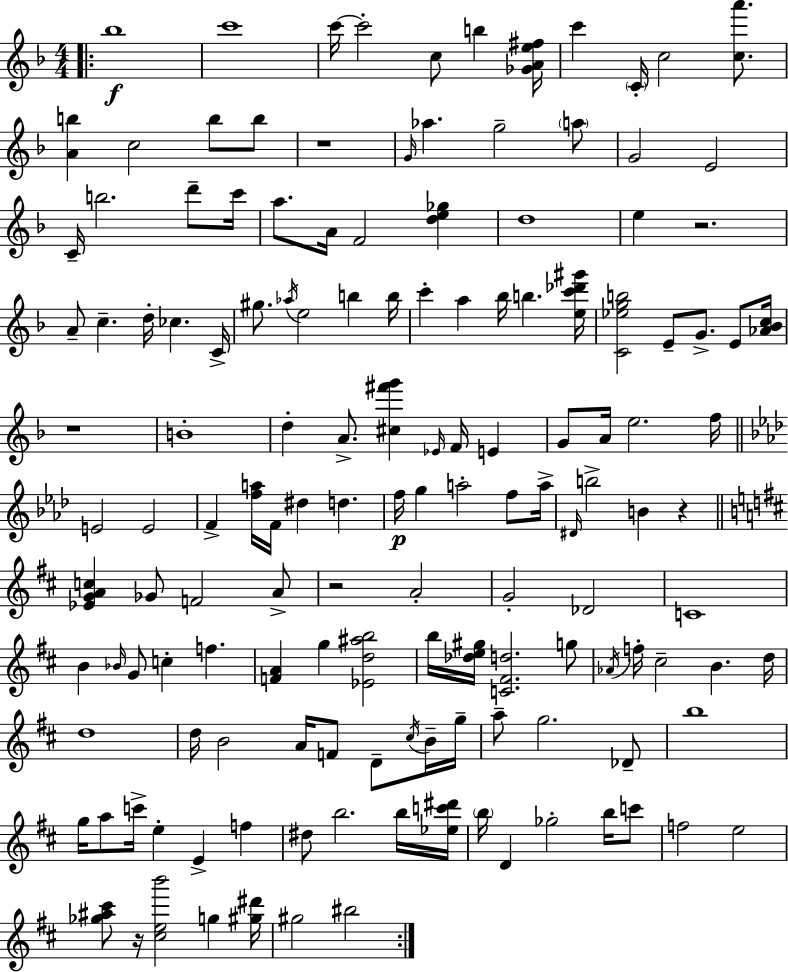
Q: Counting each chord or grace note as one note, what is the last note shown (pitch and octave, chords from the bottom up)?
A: B#5